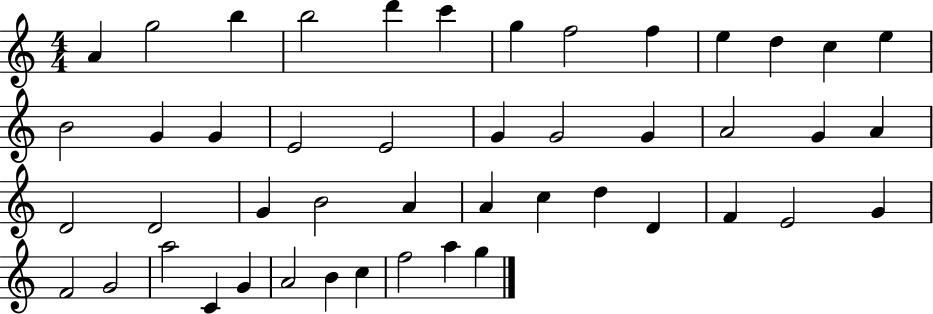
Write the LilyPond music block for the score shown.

{
  \clef treble
  \numericTimeSignature
  \time 4/4
  \key c \major
  a'4 g''2 b''4 | b''2 d'''4 c'''4 | g''4 f''2 f''4 | e''4 d''4 c''4 e''4 | \break b'2 g'4 g'4 | e'2 e'2 | g'4 g'2 g'4 | a'2 g'4 a'4 | \break d'2 d'2 | g'4 b'2 a'4 | a'4 c''4 d''4 d'4 | f'4 e'2 g'4 | \break f'2 g'2 | a''2 c'4 g'4 | a'2 b'4 c''4 | f''2 a''4 g''4 | \break \bar "|."
}